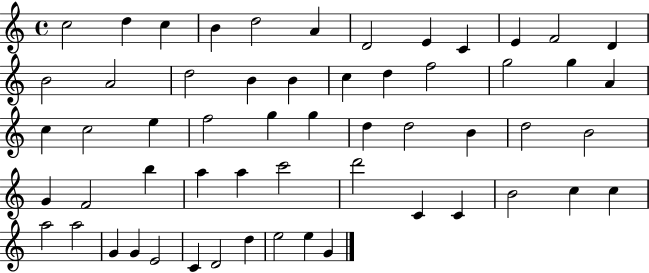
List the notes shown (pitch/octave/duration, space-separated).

C5/h D5/q C5/q B4/q D5/h A4/q D4/h E4/q C4/q E4/q F4/h D4/q B4/h A4/h D5/h B4/q B4/q C5/q D5/q F5/h G5/h G5/q A4/q C5/q C5/h E5/q F5/h G5/q G5/q D5/q D5/h B4/q D5/h B4/h G4/q F4/h B5/q A5/q A5/q C6/h D6/h C4/q C4/q B4/h C5/q C5/q A5/h A5/h G4/q G4/q E4/h C4/q D4/h D5/q E5/h E5/q G4/q